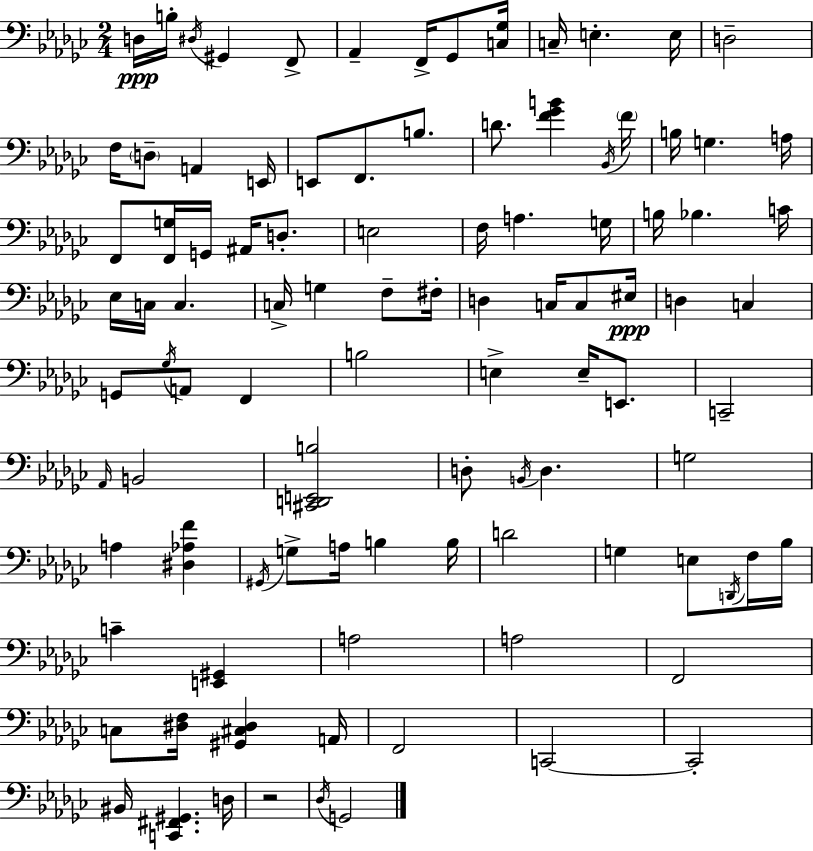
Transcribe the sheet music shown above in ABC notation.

X:1
T:
M:2/4
L:1/8
K:Ebm clef=bass
!ppp!=D,/2 .=B,/2 {/^D,/2} ^G,,2 !accent!F,, | !tenuto!A,,2 !accent!F,,/2 G,, [=C,G,]/2 | !tenuto!=C,/2 .=E,3 =E,/2 | !tenuto!=D,4 |
F,/2 !tenuto!=D, =A,,2 =E,,/2 | =E,, F,,3/2 =B,3/2 | =D3/2 [FG=B]2 {/_B,,/2} F/2 | =B,/2 =G,3 =A,/2 |
F,, [F,,=G,]/2 =G,,/2 ^A,,/2 .=D,3/2 | =E,4 | F,/2 =A,3 =G,/2 | =B,/2 _B,3 =C/2 |
E,/2 =C,/2 =C,3 | !accent!=C,/2 =G,2 !tenuto!F, .^F,/2 | =D,2 =C,/2 =C, !ppp!^E,/2 | =D,2 =C,2 |
=G,, {/_G,/2} =A,, F,,2 | =B,4 | !accent!=E,2 !tenuto!=E,/2 =E,,3/2 | !tenuto!=C,,4 |
{A,,/2} =B,,4 | [^C,,=D,,=E,,=B,]4 | .=D, {/=B,,/2} =D,3 | =G,4 |
=A,2 [^D,_A,F]2 | {/^G,,/2} !accent!=G, =A,/2 =B,2 =B,/2 | =D4 | =G,2 =E, {/=D,,/2} F,/2 B,/2 |
!tenuto!=C2 [=E,,^G,,]2 | =A,4 | =A,4 | F,,4 |
=C, [^D,F,]/2 [^G,,^C,^D,]2 =A,,/2 | F,,4 | =C,,4- | .=C,,4 |
^B,,/2 [=C,,^F,,^G,,]3 =D,/2 | z4 | {/D,/2} =G,,4 |]